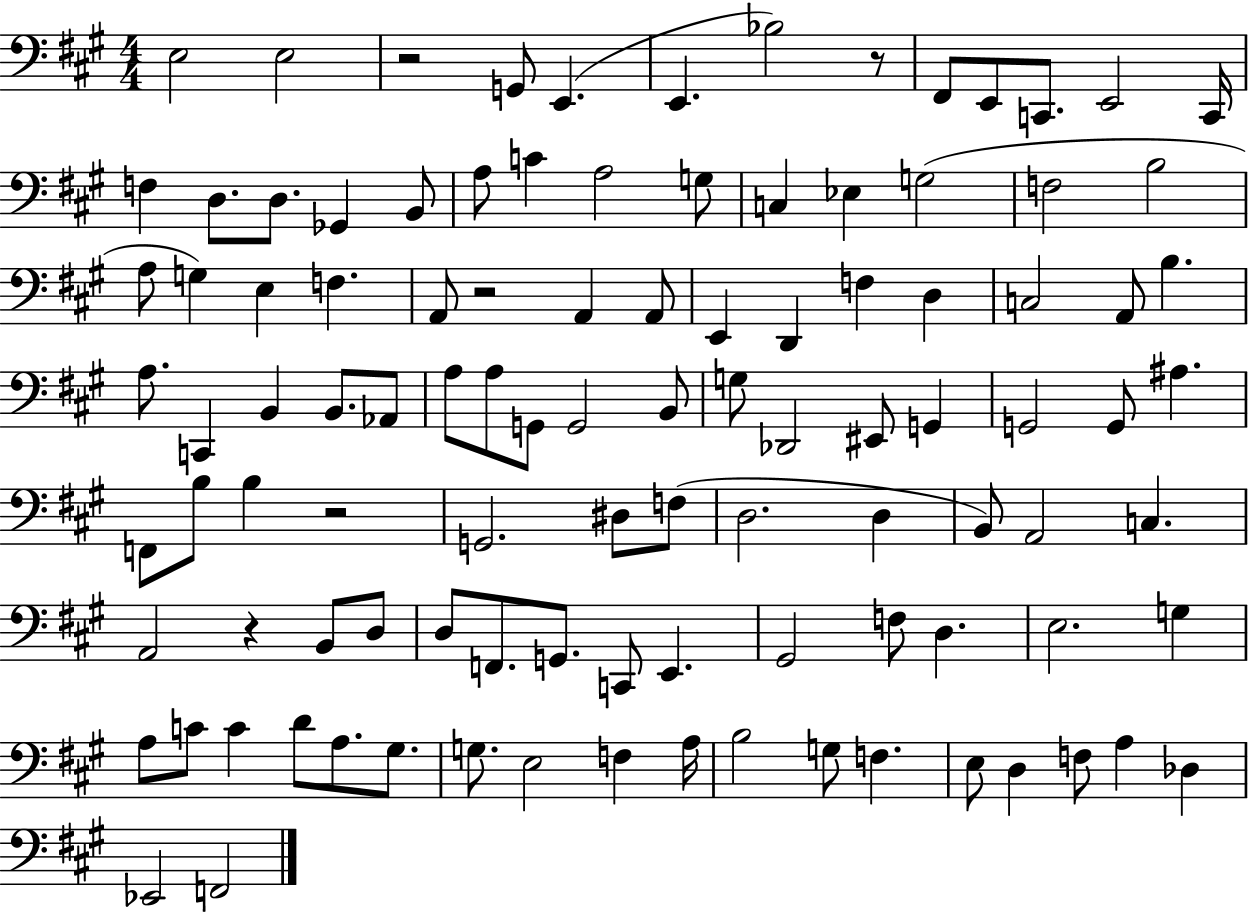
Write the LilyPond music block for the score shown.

{
  \clef bass
  \numericTimeSignature
  \time 4/4
  \key a \major
  e2 e2 | r2 g,8 e,4.( | e,4. bes2) r8 | fis,8 e,8 c,8. e,2 c,16 | \break f4 d8. d8. ges,4 b,8 | a8 c'4 a2 g8 | c4 ees4 g2( | f2 b2 | \break a8 g4) e4 f4. | a,8 r2 a,4 a,8 | e,4 d,4 f4 d4 | c2 a,8 b4. | \break a8. c,4 b,4 b,8. aes,8 | a8 a8 g,8 g,2 b,8 | g8 des,2 eis,8 g,4 | g,2 g,8 ais4. | \break f,8 b8 b4 r2 | g,2. dis8 f8( | d2. d4 | b,8) a,2 c4. | \break a,2 r4 b,8 d8 | d8 f,8. g,8. c,8 e,4. | gis,2 f8 d4. | e2. g4 | \break a8 c'8 c'4 d'8 a8. gis8. | g8. e2 f4 a16 | b2 g8 f4. | e8 d4 f8 a4 des4 | \break ees,2 f,2 | \bar "|."
}